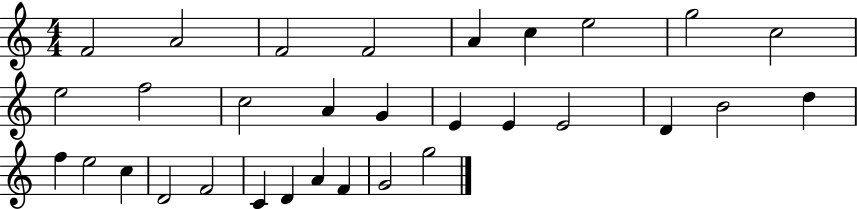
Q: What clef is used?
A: treble